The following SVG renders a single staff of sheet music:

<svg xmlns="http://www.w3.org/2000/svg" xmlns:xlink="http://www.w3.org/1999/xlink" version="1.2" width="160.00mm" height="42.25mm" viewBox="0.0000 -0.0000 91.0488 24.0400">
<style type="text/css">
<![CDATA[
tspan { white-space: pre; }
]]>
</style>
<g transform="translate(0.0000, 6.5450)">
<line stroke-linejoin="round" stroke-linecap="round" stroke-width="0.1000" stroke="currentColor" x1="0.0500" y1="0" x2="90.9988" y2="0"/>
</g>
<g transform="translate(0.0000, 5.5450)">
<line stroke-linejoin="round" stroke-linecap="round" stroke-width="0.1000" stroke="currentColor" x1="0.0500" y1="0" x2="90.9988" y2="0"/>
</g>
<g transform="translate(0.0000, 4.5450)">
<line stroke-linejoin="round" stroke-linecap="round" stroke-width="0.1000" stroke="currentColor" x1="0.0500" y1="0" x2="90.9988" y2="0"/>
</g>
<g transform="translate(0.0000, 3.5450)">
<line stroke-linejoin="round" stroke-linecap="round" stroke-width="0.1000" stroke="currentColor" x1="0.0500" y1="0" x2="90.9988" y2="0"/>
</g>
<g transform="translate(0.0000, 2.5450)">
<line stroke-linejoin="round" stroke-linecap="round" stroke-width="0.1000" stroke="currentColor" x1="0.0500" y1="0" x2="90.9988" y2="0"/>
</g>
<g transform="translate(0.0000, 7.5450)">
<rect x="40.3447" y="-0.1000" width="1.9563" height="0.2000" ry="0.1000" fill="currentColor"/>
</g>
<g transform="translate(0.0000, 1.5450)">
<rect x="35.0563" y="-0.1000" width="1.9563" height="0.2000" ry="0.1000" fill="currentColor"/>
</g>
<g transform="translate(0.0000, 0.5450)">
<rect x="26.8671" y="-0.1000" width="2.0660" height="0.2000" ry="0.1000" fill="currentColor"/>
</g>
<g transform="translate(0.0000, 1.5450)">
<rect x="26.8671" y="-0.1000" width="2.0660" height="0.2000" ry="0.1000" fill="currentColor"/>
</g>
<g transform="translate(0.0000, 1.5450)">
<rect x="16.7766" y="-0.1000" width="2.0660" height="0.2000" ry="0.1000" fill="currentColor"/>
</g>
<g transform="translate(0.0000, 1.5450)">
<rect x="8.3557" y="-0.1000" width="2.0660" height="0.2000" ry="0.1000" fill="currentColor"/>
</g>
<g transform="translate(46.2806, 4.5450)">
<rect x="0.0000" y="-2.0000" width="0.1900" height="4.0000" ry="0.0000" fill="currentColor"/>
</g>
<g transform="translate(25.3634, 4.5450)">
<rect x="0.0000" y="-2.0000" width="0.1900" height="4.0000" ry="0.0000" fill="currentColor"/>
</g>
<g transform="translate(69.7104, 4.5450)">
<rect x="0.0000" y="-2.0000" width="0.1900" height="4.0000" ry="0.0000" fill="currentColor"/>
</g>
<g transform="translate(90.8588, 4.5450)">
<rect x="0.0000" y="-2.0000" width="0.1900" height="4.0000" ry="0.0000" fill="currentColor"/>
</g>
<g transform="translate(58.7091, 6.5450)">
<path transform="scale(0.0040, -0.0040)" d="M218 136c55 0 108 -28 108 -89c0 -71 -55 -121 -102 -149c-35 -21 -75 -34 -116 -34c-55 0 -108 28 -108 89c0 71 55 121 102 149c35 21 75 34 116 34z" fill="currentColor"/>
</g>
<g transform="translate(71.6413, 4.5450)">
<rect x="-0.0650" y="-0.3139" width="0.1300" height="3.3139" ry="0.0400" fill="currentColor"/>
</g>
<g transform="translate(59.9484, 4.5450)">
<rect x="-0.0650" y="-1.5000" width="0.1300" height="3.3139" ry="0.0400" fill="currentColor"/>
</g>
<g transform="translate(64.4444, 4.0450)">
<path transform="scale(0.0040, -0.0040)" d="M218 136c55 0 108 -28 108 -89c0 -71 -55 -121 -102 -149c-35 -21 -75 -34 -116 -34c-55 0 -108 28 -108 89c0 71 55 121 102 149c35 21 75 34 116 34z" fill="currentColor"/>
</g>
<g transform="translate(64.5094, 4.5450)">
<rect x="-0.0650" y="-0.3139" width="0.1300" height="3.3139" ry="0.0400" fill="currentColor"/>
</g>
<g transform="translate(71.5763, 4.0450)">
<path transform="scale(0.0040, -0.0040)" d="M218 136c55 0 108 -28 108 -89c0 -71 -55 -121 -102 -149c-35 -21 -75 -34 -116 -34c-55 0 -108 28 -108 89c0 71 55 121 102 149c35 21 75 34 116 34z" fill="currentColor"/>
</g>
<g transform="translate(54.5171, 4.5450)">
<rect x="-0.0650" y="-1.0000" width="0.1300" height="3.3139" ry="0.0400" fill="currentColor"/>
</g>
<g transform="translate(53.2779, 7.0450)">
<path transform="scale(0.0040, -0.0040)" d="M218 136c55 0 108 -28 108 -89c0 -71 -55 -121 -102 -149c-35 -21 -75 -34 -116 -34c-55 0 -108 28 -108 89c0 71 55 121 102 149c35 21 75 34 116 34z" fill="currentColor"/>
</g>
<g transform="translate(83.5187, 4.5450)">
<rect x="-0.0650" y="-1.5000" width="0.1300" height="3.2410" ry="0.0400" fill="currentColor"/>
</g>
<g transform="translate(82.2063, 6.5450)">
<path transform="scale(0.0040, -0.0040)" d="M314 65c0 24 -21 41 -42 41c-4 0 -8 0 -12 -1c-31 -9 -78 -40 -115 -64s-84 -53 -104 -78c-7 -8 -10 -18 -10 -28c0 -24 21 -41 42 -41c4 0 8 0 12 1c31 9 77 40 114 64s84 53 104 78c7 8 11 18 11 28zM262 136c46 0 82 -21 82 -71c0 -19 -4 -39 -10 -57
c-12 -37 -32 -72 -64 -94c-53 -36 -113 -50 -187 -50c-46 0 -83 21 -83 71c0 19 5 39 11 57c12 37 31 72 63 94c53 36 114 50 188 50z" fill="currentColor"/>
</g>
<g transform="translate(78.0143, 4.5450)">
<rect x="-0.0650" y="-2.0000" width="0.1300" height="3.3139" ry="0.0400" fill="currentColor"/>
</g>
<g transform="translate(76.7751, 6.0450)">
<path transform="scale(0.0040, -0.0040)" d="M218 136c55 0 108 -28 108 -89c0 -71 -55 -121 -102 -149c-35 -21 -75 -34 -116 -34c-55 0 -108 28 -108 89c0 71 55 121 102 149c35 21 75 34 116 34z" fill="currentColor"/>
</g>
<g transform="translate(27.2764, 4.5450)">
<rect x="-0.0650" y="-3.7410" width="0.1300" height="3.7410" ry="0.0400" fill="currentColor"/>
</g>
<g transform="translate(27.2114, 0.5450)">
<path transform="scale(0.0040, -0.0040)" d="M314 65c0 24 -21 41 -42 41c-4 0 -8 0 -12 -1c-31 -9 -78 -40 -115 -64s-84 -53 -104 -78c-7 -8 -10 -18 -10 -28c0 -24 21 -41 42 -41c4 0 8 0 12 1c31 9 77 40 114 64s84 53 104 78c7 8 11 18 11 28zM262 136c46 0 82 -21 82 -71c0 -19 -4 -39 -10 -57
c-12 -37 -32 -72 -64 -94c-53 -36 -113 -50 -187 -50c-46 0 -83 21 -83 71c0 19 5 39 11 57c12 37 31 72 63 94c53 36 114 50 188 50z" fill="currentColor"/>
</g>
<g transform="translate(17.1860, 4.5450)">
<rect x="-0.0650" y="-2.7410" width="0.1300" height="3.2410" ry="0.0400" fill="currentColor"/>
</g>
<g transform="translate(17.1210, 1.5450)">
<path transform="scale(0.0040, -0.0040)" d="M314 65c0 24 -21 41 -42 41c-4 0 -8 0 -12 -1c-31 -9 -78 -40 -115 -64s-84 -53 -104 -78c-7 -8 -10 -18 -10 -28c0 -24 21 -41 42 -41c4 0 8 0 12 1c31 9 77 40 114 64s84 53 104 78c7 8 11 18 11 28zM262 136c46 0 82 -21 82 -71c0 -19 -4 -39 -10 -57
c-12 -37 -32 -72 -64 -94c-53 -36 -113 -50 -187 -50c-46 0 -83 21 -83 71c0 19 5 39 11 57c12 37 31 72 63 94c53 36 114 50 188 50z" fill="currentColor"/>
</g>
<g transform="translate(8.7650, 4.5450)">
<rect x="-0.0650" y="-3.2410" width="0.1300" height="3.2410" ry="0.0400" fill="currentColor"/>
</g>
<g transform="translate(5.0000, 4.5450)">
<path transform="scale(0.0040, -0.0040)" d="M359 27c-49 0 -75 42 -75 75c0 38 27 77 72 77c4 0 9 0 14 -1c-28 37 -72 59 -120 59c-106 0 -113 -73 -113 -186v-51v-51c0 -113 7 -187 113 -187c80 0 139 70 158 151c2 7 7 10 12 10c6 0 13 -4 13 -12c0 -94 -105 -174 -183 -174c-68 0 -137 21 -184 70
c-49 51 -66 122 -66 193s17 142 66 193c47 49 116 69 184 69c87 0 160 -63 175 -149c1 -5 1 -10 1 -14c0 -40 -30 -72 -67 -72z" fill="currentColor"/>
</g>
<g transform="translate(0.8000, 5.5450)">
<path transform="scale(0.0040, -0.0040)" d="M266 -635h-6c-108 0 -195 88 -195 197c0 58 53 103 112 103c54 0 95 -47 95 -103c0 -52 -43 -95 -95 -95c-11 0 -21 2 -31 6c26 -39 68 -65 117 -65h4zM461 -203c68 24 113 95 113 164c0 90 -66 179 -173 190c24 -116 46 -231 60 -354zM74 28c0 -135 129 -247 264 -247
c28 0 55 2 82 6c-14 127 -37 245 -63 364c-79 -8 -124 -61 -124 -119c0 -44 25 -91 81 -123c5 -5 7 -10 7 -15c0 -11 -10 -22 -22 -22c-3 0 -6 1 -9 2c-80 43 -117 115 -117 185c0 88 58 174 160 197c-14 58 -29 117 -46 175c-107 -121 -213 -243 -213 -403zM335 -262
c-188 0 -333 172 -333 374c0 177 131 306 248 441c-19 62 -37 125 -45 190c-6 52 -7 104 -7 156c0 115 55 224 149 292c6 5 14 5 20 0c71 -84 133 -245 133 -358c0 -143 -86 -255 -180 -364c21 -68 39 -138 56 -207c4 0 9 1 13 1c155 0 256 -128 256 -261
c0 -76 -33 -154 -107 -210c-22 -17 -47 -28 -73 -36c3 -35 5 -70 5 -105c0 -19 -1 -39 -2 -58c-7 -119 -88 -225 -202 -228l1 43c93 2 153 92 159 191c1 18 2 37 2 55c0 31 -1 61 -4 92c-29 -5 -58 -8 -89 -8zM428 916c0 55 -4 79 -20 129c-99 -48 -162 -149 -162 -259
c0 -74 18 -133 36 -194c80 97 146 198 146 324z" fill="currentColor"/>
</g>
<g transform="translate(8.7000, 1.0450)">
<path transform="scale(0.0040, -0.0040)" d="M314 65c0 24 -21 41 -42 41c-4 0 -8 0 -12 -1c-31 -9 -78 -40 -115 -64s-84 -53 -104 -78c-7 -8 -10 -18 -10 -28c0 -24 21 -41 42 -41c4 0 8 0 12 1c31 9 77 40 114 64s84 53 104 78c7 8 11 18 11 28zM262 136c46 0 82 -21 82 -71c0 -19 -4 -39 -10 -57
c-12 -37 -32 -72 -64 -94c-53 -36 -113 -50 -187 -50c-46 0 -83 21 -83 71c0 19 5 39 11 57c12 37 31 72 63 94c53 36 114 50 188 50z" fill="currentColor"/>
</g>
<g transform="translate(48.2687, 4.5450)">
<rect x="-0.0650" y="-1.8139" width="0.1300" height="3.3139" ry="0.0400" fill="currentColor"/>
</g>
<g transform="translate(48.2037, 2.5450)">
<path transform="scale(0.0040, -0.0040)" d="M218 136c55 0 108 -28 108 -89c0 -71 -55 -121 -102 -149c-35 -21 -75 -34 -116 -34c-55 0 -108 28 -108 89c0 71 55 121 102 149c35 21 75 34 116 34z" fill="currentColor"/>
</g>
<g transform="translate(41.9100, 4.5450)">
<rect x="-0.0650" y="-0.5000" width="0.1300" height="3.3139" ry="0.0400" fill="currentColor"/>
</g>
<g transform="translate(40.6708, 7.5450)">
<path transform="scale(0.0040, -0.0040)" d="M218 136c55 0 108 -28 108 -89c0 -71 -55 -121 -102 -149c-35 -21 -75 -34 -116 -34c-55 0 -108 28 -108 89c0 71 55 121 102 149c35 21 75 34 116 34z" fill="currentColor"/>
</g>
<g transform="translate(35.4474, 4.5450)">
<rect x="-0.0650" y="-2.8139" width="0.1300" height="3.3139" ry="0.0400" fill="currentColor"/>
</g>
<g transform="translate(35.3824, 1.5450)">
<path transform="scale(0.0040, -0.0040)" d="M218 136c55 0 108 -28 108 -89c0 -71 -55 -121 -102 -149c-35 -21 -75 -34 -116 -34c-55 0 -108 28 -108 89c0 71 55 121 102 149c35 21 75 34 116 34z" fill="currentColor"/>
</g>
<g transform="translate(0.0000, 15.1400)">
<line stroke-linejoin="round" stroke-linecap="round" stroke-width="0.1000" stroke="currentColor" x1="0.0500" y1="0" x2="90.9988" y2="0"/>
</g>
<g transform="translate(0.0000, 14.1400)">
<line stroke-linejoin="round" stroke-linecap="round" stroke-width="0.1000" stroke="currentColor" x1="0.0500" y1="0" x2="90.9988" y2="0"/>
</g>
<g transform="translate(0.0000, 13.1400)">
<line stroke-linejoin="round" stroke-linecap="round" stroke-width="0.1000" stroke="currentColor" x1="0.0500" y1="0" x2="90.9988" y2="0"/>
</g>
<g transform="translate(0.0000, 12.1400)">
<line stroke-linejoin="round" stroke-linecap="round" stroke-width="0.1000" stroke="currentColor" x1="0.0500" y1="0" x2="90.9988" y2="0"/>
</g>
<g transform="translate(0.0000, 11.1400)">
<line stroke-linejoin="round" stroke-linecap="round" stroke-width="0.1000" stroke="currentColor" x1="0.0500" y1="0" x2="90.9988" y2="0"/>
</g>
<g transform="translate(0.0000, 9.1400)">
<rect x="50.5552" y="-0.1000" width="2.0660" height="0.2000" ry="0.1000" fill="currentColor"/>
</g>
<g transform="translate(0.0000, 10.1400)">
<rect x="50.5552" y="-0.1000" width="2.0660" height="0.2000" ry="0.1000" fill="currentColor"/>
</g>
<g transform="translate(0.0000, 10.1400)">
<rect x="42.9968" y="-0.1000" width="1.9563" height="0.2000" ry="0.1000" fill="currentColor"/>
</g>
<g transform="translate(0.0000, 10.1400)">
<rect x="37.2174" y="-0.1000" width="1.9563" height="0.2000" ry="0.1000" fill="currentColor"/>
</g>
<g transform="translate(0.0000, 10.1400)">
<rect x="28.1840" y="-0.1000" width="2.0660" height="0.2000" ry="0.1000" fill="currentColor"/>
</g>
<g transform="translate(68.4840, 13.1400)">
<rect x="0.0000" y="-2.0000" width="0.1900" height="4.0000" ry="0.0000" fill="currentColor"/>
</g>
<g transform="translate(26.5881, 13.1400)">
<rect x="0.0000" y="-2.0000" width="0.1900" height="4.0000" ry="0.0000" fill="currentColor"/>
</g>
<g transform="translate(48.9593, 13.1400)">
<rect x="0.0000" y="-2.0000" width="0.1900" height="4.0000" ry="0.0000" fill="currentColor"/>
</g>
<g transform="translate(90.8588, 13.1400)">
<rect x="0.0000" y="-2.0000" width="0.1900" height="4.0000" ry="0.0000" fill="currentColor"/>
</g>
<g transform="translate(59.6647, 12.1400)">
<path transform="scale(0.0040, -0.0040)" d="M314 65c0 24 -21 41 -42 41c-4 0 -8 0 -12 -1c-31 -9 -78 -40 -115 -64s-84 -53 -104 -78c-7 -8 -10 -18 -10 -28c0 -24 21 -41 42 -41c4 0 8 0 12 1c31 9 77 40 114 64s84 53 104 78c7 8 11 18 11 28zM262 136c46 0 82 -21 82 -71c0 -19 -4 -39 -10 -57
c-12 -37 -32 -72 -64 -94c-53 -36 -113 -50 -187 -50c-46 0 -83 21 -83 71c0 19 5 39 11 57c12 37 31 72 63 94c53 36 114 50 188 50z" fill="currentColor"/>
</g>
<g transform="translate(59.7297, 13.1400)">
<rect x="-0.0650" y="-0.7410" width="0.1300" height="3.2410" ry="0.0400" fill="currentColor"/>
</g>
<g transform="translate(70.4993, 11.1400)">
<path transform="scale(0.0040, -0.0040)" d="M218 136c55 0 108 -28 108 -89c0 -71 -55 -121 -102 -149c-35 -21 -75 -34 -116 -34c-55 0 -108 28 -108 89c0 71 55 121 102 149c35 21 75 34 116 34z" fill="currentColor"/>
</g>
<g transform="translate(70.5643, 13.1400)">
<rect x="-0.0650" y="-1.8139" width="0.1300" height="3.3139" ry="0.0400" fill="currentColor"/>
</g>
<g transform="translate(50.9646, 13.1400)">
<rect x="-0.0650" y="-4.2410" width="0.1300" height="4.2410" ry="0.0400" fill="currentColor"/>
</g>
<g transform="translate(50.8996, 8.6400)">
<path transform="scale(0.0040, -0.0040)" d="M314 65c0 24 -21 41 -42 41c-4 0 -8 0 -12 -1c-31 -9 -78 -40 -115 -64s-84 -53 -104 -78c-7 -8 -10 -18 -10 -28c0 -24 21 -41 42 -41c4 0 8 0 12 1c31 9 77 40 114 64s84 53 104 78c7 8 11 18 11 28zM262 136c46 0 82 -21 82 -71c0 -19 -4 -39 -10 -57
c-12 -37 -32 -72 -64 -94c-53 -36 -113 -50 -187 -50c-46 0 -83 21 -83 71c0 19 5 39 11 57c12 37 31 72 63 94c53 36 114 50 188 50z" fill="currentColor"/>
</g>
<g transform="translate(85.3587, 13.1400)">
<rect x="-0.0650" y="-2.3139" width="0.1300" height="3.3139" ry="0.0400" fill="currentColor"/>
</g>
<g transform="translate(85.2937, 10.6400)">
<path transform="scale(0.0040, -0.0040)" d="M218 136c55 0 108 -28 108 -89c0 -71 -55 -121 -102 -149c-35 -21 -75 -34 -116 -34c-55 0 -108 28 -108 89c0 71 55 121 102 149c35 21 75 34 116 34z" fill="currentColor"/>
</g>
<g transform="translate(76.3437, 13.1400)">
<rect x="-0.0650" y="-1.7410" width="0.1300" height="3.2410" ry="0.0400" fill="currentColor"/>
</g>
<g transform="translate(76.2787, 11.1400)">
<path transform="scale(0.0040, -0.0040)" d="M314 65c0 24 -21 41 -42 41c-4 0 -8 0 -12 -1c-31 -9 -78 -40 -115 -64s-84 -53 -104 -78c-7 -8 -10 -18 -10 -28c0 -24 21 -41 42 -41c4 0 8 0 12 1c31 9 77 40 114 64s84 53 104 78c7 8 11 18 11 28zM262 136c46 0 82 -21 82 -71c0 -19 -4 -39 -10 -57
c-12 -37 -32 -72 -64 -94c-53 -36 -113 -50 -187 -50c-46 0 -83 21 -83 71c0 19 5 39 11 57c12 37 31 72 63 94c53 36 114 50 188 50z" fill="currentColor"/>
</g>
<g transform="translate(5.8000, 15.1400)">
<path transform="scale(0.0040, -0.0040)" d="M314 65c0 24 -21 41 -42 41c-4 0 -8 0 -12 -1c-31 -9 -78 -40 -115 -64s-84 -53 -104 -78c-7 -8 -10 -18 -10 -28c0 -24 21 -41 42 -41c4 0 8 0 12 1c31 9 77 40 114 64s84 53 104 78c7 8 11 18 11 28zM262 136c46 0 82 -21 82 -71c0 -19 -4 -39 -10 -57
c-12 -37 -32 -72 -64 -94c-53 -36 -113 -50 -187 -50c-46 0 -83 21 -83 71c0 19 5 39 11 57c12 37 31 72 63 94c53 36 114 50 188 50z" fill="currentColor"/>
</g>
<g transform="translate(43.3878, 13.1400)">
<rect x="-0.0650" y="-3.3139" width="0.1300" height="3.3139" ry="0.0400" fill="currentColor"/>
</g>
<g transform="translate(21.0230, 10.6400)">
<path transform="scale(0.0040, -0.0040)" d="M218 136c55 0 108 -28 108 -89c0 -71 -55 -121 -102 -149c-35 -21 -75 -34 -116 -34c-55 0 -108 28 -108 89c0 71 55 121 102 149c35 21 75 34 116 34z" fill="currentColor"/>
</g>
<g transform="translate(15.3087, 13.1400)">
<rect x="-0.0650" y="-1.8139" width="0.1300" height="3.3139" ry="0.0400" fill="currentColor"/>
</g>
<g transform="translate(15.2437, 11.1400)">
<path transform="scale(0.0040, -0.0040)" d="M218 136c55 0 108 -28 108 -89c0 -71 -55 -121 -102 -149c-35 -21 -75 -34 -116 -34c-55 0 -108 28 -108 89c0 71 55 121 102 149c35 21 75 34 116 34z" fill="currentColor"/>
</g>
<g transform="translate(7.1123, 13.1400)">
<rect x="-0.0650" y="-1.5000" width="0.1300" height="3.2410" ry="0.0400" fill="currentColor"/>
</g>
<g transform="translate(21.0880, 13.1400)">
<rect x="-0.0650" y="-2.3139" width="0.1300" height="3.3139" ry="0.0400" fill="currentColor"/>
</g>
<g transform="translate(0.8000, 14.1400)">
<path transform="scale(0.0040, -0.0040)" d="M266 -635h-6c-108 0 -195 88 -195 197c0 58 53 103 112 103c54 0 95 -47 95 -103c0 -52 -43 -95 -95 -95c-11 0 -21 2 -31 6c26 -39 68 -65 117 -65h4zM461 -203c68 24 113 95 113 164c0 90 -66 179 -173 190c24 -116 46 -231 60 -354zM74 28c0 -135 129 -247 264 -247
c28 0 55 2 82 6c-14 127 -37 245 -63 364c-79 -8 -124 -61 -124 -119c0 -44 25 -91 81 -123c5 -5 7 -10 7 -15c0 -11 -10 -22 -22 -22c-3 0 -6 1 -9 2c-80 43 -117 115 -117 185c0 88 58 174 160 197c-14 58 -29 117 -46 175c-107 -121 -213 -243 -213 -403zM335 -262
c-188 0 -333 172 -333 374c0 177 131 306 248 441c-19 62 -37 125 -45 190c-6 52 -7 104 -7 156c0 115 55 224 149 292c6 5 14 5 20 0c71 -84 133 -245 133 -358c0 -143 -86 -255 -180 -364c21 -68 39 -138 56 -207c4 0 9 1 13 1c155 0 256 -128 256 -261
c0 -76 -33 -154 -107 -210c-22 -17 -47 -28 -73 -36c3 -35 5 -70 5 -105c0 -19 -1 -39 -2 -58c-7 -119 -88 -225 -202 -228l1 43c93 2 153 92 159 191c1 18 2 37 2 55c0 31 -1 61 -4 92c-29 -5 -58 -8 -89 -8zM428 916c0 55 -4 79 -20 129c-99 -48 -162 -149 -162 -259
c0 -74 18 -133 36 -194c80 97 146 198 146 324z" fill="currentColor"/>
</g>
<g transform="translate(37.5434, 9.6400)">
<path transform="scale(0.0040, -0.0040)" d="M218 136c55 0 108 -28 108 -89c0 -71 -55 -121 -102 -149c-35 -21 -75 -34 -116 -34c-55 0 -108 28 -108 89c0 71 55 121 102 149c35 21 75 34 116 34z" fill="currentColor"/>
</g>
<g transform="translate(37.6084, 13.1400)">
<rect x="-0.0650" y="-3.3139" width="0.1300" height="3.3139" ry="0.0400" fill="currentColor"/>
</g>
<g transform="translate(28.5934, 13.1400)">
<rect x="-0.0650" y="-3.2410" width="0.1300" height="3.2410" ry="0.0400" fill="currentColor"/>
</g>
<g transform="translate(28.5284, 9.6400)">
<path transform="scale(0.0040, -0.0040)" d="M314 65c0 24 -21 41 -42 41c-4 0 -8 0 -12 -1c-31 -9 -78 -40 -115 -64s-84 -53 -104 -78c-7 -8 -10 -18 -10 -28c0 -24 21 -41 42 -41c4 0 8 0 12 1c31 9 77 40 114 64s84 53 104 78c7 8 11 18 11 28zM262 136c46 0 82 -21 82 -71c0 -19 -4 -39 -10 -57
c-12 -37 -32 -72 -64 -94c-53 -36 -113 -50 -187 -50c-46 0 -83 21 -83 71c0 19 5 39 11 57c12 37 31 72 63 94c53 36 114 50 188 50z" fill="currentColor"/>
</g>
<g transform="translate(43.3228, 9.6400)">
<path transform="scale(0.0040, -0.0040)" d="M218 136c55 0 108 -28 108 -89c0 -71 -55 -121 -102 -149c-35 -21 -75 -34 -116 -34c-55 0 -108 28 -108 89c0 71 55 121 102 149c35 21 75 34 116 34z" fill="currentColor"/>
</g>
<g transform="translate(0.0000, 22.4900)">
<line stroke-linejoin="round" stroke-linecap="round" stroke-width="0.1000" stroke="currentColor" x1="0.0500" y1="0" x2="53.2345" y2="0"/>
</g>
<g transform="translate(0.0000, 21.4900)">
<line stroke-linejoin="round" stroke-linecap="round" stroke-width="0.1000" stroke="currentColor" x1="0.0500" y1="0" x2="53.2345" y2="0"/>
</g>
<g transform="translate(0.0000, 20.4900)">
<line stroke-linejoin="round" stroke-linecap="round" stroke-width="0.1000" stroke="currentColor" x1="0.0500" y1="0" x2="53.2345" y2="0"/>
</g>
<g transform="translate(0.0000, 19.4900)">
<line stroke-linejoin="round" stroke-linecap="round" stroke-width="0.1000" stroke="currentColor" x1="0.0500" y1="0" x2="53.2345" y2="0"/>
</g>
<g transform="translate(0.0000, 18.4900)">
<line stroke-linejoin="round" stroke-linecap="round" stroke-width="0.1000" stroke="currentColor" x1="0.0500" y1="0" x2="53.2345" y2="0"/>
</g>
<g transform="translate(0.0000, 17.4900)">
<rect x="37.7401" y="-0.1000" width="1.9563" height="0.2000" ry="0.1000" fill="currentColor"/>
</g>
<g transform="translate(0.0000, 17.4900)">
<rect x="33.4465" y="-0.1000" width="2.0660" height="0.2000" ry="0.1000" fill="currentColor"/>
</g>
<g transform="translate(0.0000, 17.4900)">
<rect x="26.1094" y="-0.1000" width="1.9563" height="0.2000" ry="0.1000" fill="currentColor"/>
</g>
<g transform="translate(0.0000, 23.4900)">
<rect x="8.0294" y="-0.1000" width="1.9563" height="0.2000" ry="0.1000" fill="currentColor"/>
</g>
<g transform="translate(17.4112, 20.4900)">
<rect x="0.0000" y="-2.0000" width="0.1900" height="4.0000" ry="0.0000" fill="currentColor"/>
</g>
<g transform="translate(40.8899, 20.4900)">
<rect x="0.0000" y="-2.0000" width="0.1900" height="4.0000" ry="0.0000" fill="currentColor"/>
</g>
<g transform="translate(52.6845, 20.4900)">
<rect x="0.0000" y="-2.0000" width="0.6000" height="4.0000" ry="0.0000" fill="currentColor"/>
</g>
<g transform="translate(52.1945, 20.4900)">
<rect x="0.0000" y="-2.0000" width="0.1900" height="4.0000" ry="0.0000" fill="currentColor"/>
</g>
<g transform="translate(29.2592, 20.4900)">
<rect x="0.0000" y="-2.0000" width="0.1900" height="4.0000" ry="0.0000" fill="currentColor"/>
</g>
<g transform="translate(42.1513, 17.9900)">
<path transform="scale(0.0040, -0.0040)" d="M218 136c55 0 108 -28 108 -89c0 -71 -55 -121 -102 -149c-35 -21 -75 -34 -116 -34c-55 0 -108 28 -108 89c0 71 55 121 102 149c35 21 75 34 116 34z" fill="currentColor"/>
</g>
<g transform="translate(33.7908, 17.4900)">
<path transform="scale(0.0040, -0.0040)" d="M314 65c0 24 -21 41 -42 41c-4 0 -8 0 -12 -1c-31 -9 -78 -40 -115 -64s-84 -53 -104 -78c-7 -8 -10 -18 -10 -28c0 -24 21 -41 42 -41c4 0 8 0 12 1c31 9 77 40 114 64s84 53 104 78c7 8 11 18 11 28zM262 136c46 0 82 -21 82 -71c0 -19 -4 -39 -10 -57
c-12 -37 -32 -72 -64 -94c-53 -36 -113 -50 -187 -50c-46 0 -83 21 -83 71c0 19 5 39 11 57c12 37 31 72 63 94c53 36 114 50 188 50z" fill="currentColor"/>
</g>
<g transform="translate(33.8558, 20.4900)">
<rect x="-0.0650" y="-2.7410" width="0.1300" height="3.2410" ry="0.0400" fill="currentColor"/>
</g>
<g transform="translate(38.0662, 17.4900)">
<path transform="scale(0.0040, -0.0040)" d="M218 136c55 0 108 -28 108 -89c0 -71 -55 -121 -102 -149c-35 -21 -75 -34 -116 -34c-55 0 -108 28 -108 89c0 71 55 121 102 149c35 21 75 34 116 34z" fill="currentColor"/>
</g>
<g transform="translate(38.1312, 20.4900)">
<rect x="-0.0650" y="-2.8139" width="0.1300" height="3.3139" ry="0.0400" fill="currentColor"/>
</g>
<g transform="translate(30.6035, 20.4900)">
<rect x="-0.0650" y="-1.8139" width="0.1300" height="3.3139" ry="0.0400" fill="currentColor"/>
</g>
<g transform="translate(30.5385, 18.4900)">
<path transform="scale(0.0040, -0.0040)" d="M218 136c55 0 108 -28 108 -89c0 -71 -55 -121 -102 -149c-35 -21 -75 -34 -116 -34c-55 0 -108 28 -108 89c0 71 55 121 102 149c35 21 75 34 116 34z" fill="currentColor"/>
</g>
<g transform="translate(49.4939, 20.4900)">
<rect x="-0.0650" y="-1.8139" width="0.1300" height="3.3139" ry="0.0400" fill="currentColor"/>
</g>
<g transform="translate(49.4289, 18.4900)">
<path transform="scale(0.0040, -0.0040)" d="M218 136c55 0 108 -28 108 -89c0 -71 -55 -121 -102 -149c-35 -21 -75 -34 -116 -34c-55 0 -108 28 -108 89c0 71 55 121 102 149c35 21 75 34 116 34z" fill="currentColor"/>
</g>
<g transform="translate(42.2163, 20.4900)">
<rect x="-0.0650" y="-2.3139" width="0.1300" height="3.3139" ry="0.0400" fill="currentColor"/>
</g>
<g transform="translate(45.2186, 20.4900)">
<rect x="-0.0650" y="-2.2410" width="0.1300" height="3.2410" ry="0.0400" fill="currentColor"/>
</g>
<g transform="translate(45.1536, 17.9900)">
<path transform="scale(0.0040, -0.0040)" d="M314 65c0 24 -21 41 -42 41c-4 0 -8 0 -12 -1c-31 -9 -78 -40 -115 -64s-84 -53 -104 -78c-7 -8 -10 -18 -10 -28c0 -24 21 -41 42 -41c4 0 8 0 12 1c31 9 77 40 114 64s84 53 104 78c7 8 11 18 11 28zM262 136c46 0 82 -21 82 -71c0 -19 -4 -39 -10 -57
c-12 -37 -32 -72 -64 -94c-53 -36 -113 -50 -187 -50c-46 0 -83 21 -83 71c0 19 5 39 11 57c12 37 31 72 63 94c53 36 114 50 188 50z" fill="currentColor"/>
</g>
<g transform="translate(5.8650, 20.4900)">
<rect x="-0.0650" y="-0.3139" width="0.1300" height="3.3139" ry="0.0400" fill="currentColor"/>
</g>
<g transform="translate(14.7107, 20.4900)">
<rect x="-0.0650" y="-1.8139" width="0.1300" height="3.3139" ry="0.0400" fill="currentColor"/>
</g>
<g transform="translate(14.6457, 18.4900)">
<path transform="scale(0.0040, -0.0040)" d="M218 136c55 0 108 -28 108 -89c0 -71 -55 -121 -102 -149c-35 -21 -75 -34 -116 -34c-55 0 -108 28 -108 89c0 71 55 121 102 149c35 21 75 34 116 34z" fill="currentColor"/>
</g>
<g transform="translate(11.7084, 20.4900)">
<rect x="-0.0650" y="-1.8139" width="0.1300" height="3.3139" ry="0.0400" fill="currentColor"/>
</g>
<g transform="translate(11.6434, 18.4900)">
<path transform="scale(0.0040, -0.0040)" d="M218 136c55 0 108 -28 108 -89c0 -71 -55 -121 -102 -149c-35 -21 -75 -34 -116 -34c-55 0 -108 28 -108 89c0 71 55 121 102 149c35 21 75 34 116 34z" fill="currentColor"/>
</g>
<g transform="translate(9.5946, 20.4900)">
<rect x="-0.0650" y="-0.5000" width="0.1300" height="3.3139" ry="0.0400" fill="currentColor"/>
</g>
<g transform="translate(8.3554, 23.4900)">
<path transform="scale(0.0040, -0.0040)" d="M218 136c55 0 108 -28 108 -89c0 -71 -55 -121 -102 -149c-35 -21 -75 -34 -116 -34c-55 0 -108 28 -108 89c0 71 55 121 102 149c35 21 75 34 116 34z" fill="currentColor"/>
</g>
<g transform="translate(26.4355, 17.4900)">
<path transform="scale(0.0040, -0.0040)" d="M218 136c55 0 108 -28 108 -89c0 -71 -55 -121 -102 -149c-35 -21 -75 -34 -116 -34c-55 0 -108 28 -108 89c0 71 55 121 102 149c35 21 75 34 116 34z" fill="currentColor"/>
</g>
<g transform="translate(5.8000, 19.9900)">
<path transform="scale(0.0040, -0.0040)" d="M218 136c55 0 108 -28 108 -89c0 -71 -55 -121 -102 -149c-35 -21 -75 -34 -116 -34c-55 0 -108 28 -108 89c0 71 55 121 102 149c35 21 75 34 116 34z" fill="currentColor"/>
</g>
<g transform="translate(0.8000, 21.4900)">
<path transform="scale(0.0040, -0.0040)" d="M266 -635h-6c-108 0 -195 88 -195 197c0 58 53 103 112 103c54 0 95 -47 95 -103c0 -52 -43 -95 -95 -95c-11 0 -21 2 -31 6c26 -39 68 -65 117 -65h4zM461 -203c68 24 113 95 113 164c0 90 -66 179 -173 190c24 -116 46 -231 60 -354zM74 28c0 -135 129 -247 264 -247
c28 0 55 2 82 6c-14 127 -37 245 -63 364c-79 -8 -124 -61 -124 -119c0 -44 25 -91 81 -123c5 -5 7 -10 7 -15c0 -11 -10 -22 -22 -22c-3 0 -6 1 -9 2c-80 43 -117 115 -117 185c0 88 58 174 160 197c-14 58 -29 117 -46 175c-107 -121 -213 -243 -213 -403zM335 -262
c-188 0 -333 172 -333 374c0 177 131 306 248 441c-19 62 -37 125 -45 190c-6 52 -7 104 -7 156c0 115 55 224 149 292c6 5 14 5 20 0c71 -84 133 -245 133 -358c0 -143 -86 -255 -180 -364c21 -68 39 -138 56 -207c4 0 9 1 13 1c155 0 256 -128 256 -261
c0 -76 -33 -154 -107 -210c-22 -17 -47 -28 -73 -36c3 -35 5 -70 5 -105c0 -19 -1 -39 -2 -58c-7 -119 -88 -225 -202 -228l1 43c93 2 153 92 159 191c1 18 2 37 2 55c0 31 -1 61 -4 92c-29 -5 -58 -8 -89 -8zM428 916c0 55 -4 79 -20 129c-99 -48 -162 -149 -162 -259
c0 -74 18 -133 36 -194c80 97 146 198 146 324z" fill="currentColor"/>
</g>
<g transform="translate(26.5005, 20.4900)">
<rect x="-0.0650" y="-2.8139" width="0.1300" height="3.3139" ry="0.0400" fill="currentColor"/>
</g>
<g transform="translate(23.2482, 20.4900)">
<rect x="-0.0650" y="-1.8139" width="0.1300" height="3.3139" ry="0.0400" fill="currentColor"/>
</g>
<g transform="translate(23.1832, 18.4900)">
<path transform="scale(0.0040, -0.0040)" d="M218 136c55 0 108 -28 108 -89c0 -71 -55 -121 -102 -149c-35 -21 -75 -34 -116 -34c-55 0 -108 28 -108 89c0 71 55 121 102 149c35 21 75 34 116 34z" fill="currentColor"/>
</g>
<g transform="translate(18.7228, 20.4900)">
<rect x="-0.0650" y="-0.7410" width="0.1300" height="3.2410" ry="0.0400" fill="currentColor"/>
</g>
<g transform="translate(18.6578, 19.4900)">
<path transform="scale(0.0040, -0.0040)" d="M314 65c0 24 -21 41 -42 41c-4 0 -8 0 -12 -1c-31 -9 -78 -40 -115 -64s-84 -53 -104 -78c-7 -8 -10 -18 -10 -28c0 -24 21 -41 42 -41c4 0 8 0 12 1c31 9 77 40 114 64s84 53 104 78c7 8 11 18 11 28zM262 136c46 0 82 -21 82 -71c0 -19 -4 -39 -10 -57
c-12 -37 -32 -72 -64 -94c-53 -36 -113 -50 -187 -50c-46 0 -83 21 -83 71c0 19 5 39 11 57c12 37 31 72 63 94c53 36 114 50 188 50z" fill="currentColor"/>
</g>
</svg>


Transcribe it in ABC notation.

X:1
T:
M:C
L:1/8
K:C
b4 a4 | c'4 a2 C2 | f2 D2 E2 c2 | c2 F2 E4 |
E4 f2 g2 | b4 b2 b2 | d'4 d4 | f2 f4 g2 |
c2 C2 f2 f2 | d4 f2 a2 | f2 a4 a2 | g2 g4 f2 |]